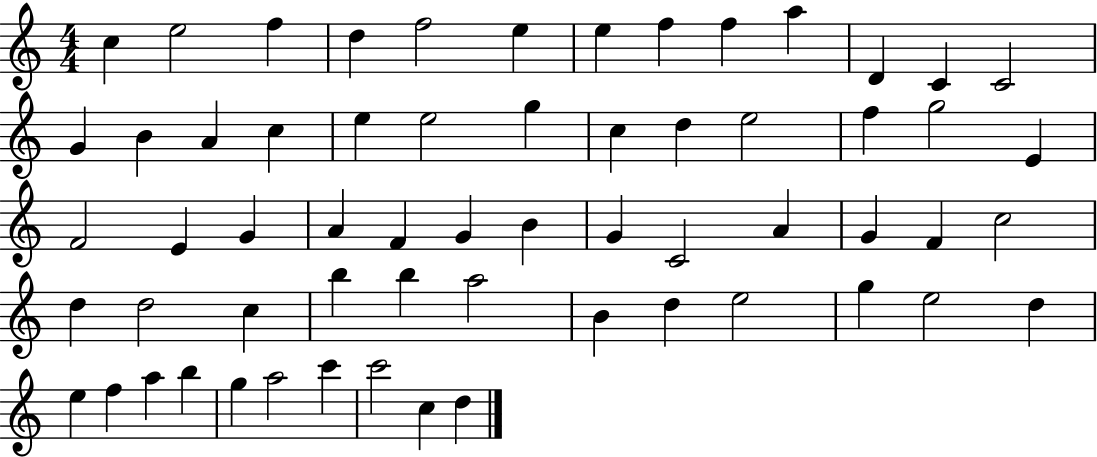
{
  \clef treble
  \numericTimeSignature
  \time 4/4
  \key c \major
  c''4 e''2 f''4 | d''4 f''2 e''4 | e''4 f''4 f''4 a''4 | d'4 c'4 c'2 | \break g'4 b'4 a'4 c''4 | e''4 e''2 g''4 | c''4 d''4 e''2 | f''4 g''2 e'4 | \break f'2 e'4 g'4 | a'4 f'4 g'4 b'4 | g'4 c'2 a'4 | g'4 f'4 c''2 | \break d''4 d''2 c''4 | b''4 b''4 a''2 | b'4 d''4 e''2 | g''4 e''2 d''4 | \break e''4 f''4 a''4 b''4 | g''4 a''2 c'''4 | c'''2 c''4 d''4 | \bar "|."
}